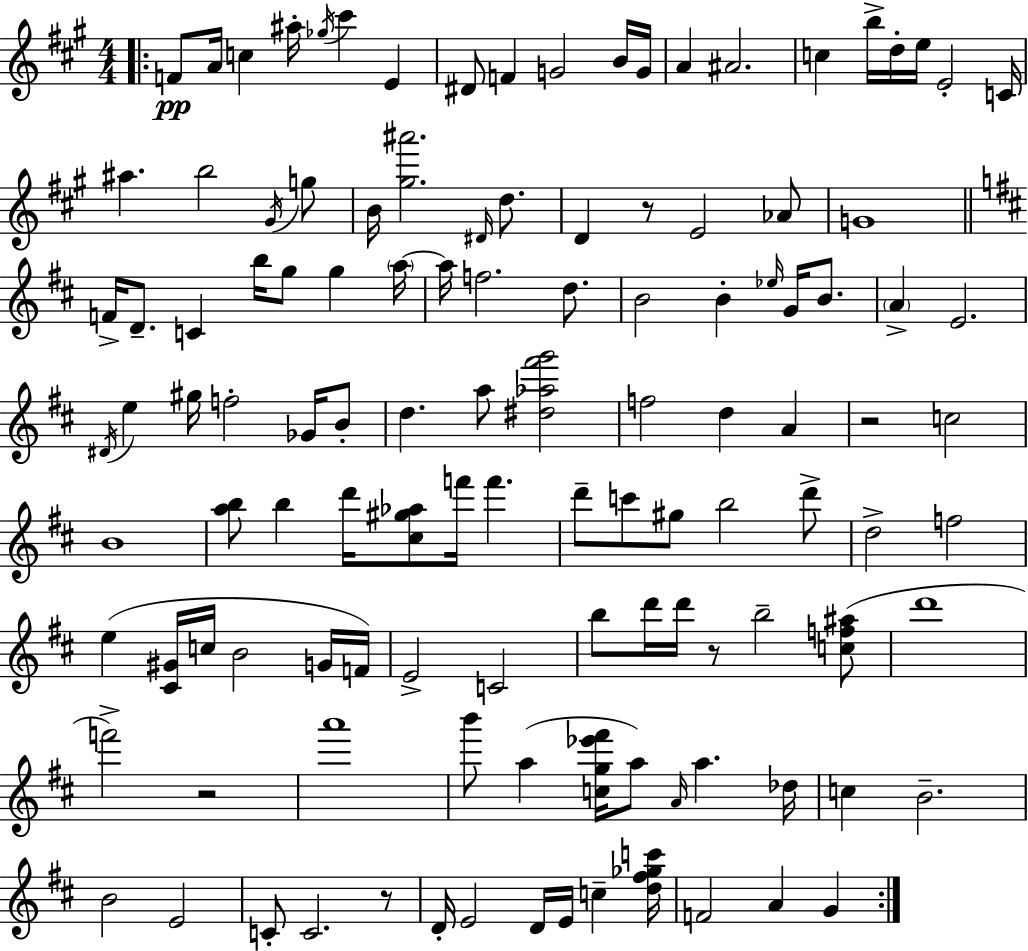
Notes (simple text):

F4/e A4/s C5/q A#5/s {Gb5/s} C#6/q E4/q D#4/e F4/q G4/h B4/s G4/s A4/q A#4/h. C5/q B5/s D5/s E5/s E4/h C4/s A#5/q. B5/h {G#4/s} G5/e B4/s [G#5,A#6]/h. {D#4/s} D5/e. D4/q R/e E4/h Ab4/e G4/w F4/s D4/e. C4/q B5/s G5/e G5/q A5/s A5/s F5/h. D5/e. B4/h B4/q {Eb5/s} G4/s B4/e. A4/q E4/h. {D#4/s} E5/q G#5/s F5/h Gb4/s B4/e D5/q. A5/e [D#5,Ab5,F#6,G6]/h F5/h D5/q A4/q R/h C5/h B4/w [A5,B5]/e B5/q D6/s [C#5,G#5,Ab5]/e F6/s F6/q. D6/e C6/e G#5/e B5/h D6/e D5/h F5/h E5/q [C#4,G#4]/s C5/s B4/h G4/s F4/s E4/h C4/h B5/e D6/s D6/s R/e B5/h [C5,F5,A#5]/e D6/w F6/h R/h A6/w B6/e A5/q [C5,G5,Eb6,F#6]/s A5/e {A4/s} A5/q. Db5/s C5/q B4/h. B4/h E4/h C4/e C4/h. R/e D4/s E4/h D4/s E4/s C5/q [D5,F#5,Gb5,C6]/s F4/h A4/q G4/q